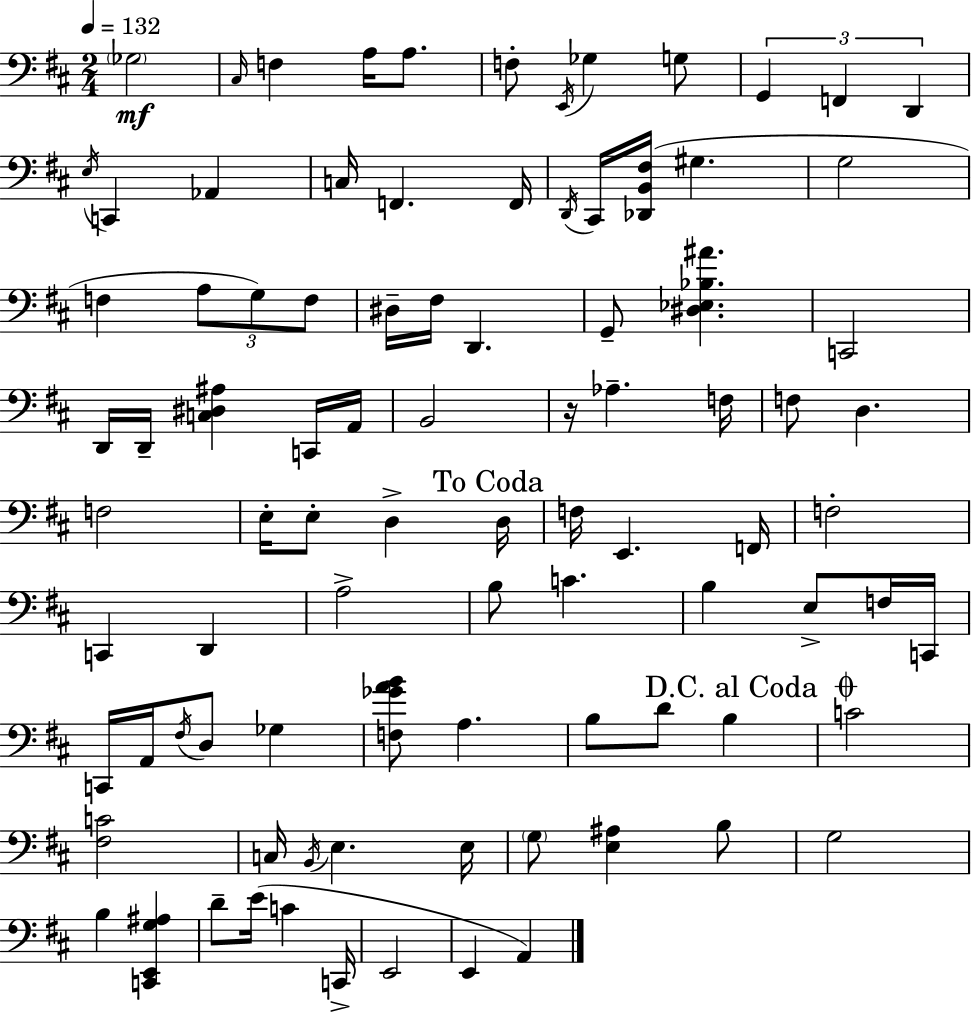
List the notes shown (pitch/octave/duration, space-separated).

Gb3/h {C#3/s} F3/q A3/s A3/e. F3/e {E2/s} Gb3/q G3/e 3(G2/q F2/q D2/q) {E3/s} C2/q Ab2/q C3/s F2/q. F2/s {D2/s} C#2/s [Db2,B2,F#3]/s G#3/q. G3/h F3/q 3(A3/e G3/e F3/e) D#3/s F#3/s D2/q. G2/e [D#3,Eb3,Bb3,A#4]/q. C2/h D2/s D2/s [C3,D#3,A#3]/q C2/s A2/s B2/h R/s Ab3/q. F3/s F3/e D3/q. F3/h E3/s E3/e D3/q D3/s F3/s E2/q. F2/s F3/h C2/q D2/q A3/h B3/e C4/q. B3/q E3/e F3/s C2/s C2/s A2/s {F#3/s} D3/e Gb3/q [F3,Gb4,A4,B4]/e A3/q. B3/e D4/e B3/q C4/h [F#3,C4]/h C3/s {B2/s} E3/q. E3/s G3/e [E3,A#3]/q B3/e G3/h B3/q [C2,E2,G3,A#3]/q D4/e E4/s C4/q C2/s E2/h E2/q A2/q